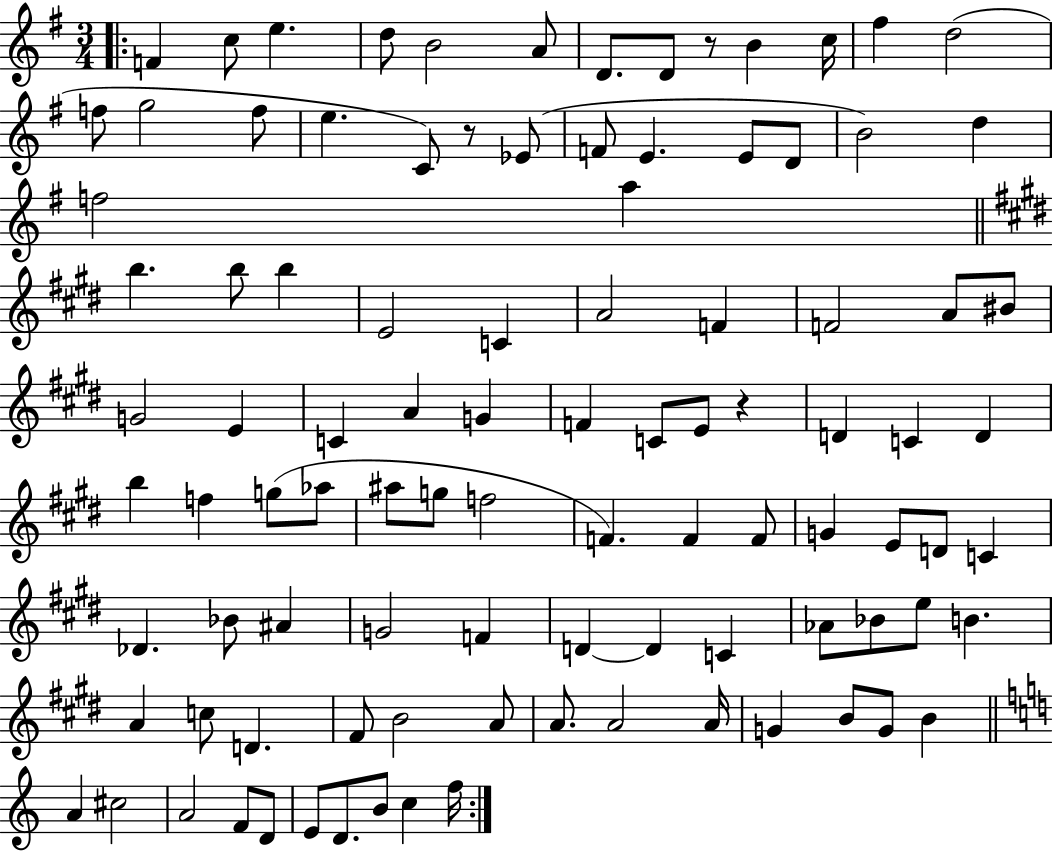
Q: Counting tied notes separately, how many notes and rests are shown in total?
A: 99